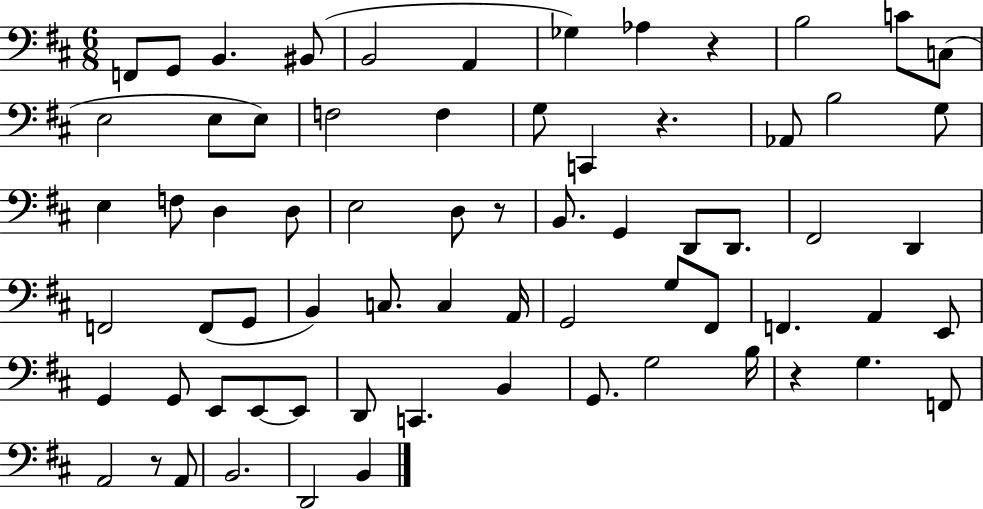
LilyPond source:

{
  \clef bass
  \numericTimeSignature
  \time 6/8
  \key d \major
  f,8 g,8 b,4. bis,8( | b,2 a,4 | ges4) aes4 r4 | b2 c'8 c8( | \break e2 e8 e8) | f2 f4 | g8 c,4 r4. | aes,8 b2 g8 | \break e4 f8 d4 d8 | e2 d8 r8 | b,8. g,4 d,8 d,8. | fis,2 d,4 | \break f,2 f,8( g,8 | b,4) c8. c4 a,16 | g,2 g8 fis,8 | f,4. a,4 e,8 | \break g,4 g,8 e,8 e,8~ e,8 | d,8 c,4. b,4 | g,8. g2 b16 | r4 g4. f,8 | \break a,2 r8 a,8 | b,2. | d,2 b,4 | \bar "|."
}